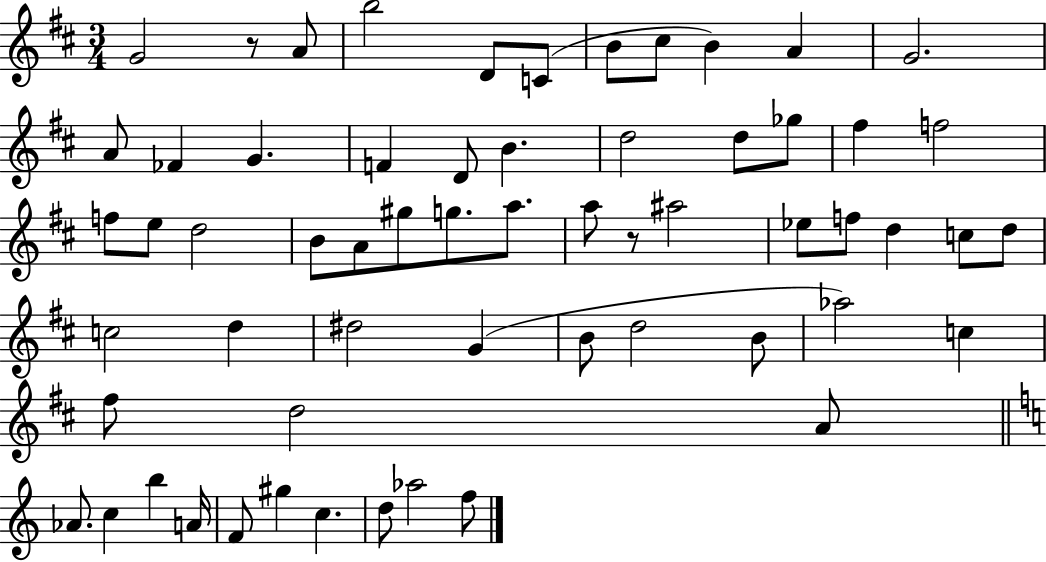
{
  \clef treble
  \numericTimeSignature
  \time 3/4
  \key d \major
  g'2 r8 a'8 | b''2 d'8 c'8( | b'8 cis''8 b'4) a'4 | g'2. | \break a'8 fes'4 g'4. | f'4 d'8 b'4. | d''2 d''8 ges''8 | fis''4 f''2 | \break f''8 e''8 d''2 | b'8 a'8 gis''8 g''8. a''8. | a''8 r8 ais''2 | ees''8 f''8 d''4 c''8 d''8 | \break c''2 d''4 | dis''2 g'4( | b'8 d''2 b'8 | aes''2) c''4 | \break fis''8 d''2 a'8 | \bar "||" \break \key c \major aes'8. c''4 b''4 a'16 | f'8 gis''4 c''4. | d''8 aes''2 f''8 | \bar "|."
}